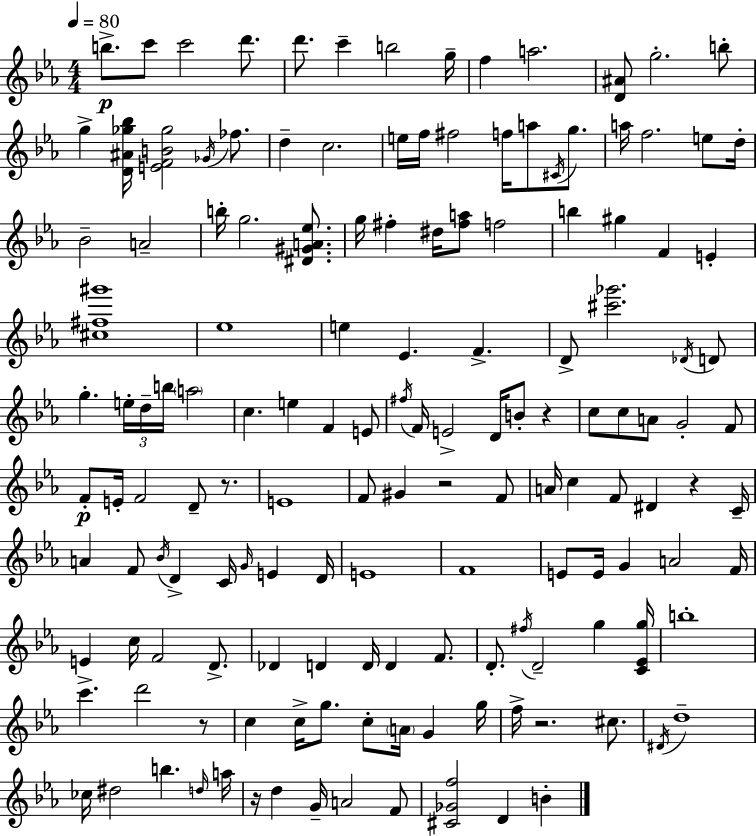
B5/e. C6/e C6/h D6/e. D6/e. C6/q B5/h G5/s F5/q A5/h. [D4,A#4]/e G5/h. B5/e G5/q [D4,A#4,Gb5,Bb5]/s [E4,F4,B4,Gb5]/h {Gb4/s} Fb5/e. D5/q C5/h. E5/s F5/s F#5/h F5/s A5/e {C#4/s} G5/e. A5/s F5/h. E5/e D5/s Bb4/h A4/h B5/s G5/h. [D#4,G#4,A4,Eb5]/e. G5/s F#5/q D#5/s [F#5,A5]/e F5/h B5/q G#5/q F4/q E4/q [C#5,F#5,G#6]/w Eb5/w E5/q Eb4/q. F4/q. D4/e [C#6,Gb6]/h. {Db4/s} D4/e G5/q. 3(E5/s D5/s B5/s) A5/h C5/q. E5/q F4/q E4/e {F#5/s} F4/s E4/h D4/s B4/e R/q C5/e C5/e A4/e G4/h F4/e F4/e E4/s F4/h D4/e R/e. E4/w F4/e G#4/q R/h F4/e A4/s C5/q F4/e D#4/q R/q C4/s A4/q F4/e {Bb4/s} D4/q C4/s {G4/s} E4/q D4/s E4/w F4/w E4/e E4/s G4/q A4/h F4/s E4/q C5/s F4/h D4/e. Db4/q D4/q D4/s D4/q F4/e. D4/e. {F#5/s} D4/h G5/q [C4,Eb4,G5]/s B5/w C6/q. D6/h R/e C5/q C5/s G5/e. C5/e A4/s G4/q G5/s F5/s R/h. C#5/e. {D#4/s} D5/w Cb5/s D#5/h B5/q. {D5/s} A5/s R/s D5/q G4/s A4/h F4/e [C#4,Gb4,F5]/h D4/q B4/q